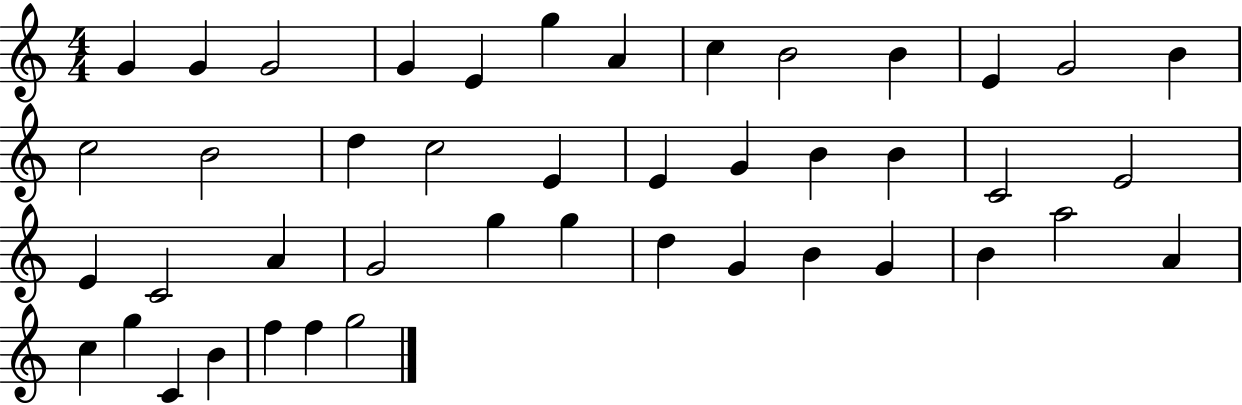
{
  \clef treble
  \numericTimeSignature
  \time 4/4
  \key c \major
  g'4 g'4 g'2 | g'4 e'4 g''4 a'4 | c''4 b'2 b'4 | e'4 g'2 b'4 | \break c''2 b'2 | d''4 c''2 e'4 | e'4 g'4 b'4 b'4 | c'2 e'2 | \break e'4 c'2 a'4 | g'2 g''4 g''4 | d''4 g'4 b'4 g'4 | b'4 a''2 a'4 | \break c''4 g''4 c'4 b'4 | f''4 f''4 g''2 | \bar "|."
}